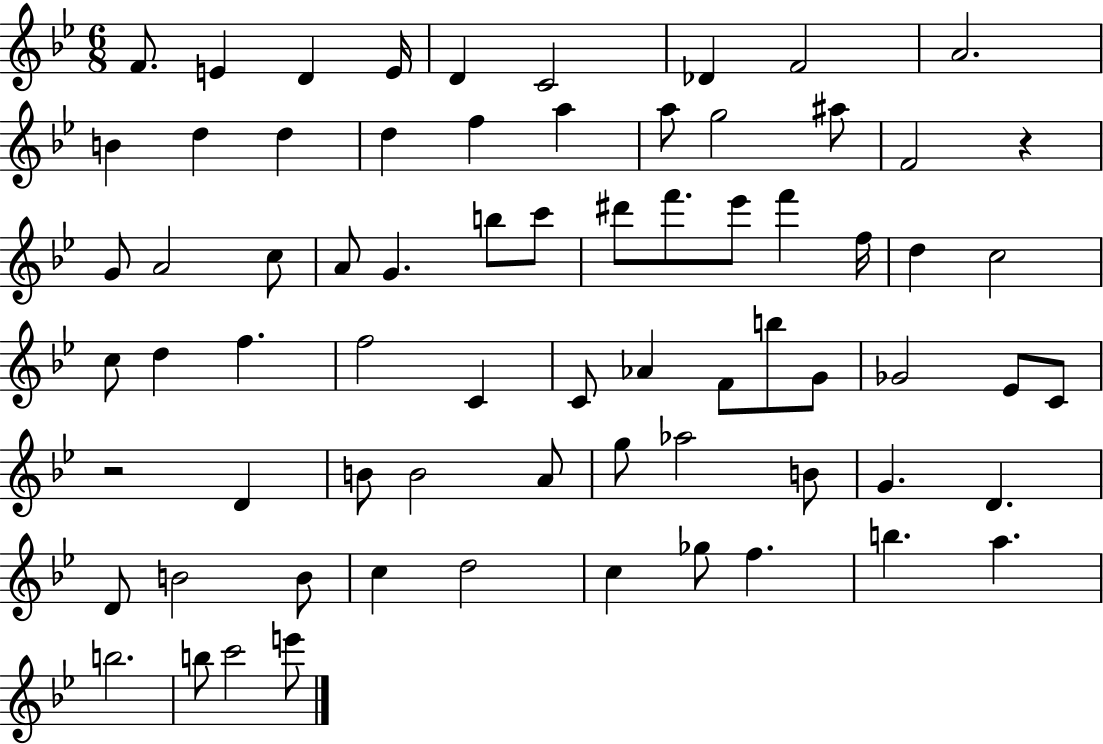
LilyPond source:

{
  \clef treble
  \numericTimeSignature
  \time 6/8
  \key bes \major
  f'8. e'4 d'4 e'16 | d'4 c'2 | des'4 f'2 | a'2. | \break b'4 d''4 d''4 | d''4 f''4 a''4 | a''8 g''2 ais''8 | f'2 r4 | \break g'8 a'2 c''8 | a'8 g'4. b''8 c'''8 | dis'''8 f'''8. ees'''8 f'''4 f''16 | d''4 c''2 | \break c''8 d''4 f''4. | f''2 c'4 | c'8 aes'4 f'8 b''8 g'8 | ges'2 ees'8 c'8 | \break r2 d'4 | b'8 b'2 a'8 | g''8 aes''2 b'8 | g'4. d'4. | \break d'8 b'2 b'8 | c''4 d''2 | c''4 ges''8 f''4. | b''4. a''4. | \break b''2. | b''8 c'''2 e'''8 | \bar "|."
}